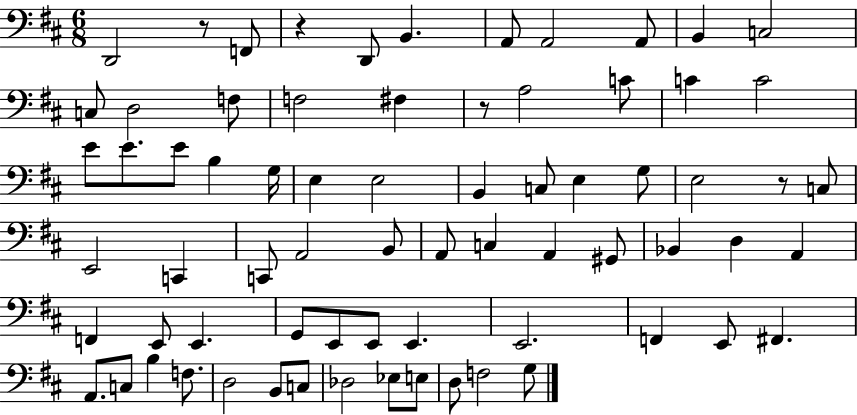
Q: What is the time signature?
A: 6/8